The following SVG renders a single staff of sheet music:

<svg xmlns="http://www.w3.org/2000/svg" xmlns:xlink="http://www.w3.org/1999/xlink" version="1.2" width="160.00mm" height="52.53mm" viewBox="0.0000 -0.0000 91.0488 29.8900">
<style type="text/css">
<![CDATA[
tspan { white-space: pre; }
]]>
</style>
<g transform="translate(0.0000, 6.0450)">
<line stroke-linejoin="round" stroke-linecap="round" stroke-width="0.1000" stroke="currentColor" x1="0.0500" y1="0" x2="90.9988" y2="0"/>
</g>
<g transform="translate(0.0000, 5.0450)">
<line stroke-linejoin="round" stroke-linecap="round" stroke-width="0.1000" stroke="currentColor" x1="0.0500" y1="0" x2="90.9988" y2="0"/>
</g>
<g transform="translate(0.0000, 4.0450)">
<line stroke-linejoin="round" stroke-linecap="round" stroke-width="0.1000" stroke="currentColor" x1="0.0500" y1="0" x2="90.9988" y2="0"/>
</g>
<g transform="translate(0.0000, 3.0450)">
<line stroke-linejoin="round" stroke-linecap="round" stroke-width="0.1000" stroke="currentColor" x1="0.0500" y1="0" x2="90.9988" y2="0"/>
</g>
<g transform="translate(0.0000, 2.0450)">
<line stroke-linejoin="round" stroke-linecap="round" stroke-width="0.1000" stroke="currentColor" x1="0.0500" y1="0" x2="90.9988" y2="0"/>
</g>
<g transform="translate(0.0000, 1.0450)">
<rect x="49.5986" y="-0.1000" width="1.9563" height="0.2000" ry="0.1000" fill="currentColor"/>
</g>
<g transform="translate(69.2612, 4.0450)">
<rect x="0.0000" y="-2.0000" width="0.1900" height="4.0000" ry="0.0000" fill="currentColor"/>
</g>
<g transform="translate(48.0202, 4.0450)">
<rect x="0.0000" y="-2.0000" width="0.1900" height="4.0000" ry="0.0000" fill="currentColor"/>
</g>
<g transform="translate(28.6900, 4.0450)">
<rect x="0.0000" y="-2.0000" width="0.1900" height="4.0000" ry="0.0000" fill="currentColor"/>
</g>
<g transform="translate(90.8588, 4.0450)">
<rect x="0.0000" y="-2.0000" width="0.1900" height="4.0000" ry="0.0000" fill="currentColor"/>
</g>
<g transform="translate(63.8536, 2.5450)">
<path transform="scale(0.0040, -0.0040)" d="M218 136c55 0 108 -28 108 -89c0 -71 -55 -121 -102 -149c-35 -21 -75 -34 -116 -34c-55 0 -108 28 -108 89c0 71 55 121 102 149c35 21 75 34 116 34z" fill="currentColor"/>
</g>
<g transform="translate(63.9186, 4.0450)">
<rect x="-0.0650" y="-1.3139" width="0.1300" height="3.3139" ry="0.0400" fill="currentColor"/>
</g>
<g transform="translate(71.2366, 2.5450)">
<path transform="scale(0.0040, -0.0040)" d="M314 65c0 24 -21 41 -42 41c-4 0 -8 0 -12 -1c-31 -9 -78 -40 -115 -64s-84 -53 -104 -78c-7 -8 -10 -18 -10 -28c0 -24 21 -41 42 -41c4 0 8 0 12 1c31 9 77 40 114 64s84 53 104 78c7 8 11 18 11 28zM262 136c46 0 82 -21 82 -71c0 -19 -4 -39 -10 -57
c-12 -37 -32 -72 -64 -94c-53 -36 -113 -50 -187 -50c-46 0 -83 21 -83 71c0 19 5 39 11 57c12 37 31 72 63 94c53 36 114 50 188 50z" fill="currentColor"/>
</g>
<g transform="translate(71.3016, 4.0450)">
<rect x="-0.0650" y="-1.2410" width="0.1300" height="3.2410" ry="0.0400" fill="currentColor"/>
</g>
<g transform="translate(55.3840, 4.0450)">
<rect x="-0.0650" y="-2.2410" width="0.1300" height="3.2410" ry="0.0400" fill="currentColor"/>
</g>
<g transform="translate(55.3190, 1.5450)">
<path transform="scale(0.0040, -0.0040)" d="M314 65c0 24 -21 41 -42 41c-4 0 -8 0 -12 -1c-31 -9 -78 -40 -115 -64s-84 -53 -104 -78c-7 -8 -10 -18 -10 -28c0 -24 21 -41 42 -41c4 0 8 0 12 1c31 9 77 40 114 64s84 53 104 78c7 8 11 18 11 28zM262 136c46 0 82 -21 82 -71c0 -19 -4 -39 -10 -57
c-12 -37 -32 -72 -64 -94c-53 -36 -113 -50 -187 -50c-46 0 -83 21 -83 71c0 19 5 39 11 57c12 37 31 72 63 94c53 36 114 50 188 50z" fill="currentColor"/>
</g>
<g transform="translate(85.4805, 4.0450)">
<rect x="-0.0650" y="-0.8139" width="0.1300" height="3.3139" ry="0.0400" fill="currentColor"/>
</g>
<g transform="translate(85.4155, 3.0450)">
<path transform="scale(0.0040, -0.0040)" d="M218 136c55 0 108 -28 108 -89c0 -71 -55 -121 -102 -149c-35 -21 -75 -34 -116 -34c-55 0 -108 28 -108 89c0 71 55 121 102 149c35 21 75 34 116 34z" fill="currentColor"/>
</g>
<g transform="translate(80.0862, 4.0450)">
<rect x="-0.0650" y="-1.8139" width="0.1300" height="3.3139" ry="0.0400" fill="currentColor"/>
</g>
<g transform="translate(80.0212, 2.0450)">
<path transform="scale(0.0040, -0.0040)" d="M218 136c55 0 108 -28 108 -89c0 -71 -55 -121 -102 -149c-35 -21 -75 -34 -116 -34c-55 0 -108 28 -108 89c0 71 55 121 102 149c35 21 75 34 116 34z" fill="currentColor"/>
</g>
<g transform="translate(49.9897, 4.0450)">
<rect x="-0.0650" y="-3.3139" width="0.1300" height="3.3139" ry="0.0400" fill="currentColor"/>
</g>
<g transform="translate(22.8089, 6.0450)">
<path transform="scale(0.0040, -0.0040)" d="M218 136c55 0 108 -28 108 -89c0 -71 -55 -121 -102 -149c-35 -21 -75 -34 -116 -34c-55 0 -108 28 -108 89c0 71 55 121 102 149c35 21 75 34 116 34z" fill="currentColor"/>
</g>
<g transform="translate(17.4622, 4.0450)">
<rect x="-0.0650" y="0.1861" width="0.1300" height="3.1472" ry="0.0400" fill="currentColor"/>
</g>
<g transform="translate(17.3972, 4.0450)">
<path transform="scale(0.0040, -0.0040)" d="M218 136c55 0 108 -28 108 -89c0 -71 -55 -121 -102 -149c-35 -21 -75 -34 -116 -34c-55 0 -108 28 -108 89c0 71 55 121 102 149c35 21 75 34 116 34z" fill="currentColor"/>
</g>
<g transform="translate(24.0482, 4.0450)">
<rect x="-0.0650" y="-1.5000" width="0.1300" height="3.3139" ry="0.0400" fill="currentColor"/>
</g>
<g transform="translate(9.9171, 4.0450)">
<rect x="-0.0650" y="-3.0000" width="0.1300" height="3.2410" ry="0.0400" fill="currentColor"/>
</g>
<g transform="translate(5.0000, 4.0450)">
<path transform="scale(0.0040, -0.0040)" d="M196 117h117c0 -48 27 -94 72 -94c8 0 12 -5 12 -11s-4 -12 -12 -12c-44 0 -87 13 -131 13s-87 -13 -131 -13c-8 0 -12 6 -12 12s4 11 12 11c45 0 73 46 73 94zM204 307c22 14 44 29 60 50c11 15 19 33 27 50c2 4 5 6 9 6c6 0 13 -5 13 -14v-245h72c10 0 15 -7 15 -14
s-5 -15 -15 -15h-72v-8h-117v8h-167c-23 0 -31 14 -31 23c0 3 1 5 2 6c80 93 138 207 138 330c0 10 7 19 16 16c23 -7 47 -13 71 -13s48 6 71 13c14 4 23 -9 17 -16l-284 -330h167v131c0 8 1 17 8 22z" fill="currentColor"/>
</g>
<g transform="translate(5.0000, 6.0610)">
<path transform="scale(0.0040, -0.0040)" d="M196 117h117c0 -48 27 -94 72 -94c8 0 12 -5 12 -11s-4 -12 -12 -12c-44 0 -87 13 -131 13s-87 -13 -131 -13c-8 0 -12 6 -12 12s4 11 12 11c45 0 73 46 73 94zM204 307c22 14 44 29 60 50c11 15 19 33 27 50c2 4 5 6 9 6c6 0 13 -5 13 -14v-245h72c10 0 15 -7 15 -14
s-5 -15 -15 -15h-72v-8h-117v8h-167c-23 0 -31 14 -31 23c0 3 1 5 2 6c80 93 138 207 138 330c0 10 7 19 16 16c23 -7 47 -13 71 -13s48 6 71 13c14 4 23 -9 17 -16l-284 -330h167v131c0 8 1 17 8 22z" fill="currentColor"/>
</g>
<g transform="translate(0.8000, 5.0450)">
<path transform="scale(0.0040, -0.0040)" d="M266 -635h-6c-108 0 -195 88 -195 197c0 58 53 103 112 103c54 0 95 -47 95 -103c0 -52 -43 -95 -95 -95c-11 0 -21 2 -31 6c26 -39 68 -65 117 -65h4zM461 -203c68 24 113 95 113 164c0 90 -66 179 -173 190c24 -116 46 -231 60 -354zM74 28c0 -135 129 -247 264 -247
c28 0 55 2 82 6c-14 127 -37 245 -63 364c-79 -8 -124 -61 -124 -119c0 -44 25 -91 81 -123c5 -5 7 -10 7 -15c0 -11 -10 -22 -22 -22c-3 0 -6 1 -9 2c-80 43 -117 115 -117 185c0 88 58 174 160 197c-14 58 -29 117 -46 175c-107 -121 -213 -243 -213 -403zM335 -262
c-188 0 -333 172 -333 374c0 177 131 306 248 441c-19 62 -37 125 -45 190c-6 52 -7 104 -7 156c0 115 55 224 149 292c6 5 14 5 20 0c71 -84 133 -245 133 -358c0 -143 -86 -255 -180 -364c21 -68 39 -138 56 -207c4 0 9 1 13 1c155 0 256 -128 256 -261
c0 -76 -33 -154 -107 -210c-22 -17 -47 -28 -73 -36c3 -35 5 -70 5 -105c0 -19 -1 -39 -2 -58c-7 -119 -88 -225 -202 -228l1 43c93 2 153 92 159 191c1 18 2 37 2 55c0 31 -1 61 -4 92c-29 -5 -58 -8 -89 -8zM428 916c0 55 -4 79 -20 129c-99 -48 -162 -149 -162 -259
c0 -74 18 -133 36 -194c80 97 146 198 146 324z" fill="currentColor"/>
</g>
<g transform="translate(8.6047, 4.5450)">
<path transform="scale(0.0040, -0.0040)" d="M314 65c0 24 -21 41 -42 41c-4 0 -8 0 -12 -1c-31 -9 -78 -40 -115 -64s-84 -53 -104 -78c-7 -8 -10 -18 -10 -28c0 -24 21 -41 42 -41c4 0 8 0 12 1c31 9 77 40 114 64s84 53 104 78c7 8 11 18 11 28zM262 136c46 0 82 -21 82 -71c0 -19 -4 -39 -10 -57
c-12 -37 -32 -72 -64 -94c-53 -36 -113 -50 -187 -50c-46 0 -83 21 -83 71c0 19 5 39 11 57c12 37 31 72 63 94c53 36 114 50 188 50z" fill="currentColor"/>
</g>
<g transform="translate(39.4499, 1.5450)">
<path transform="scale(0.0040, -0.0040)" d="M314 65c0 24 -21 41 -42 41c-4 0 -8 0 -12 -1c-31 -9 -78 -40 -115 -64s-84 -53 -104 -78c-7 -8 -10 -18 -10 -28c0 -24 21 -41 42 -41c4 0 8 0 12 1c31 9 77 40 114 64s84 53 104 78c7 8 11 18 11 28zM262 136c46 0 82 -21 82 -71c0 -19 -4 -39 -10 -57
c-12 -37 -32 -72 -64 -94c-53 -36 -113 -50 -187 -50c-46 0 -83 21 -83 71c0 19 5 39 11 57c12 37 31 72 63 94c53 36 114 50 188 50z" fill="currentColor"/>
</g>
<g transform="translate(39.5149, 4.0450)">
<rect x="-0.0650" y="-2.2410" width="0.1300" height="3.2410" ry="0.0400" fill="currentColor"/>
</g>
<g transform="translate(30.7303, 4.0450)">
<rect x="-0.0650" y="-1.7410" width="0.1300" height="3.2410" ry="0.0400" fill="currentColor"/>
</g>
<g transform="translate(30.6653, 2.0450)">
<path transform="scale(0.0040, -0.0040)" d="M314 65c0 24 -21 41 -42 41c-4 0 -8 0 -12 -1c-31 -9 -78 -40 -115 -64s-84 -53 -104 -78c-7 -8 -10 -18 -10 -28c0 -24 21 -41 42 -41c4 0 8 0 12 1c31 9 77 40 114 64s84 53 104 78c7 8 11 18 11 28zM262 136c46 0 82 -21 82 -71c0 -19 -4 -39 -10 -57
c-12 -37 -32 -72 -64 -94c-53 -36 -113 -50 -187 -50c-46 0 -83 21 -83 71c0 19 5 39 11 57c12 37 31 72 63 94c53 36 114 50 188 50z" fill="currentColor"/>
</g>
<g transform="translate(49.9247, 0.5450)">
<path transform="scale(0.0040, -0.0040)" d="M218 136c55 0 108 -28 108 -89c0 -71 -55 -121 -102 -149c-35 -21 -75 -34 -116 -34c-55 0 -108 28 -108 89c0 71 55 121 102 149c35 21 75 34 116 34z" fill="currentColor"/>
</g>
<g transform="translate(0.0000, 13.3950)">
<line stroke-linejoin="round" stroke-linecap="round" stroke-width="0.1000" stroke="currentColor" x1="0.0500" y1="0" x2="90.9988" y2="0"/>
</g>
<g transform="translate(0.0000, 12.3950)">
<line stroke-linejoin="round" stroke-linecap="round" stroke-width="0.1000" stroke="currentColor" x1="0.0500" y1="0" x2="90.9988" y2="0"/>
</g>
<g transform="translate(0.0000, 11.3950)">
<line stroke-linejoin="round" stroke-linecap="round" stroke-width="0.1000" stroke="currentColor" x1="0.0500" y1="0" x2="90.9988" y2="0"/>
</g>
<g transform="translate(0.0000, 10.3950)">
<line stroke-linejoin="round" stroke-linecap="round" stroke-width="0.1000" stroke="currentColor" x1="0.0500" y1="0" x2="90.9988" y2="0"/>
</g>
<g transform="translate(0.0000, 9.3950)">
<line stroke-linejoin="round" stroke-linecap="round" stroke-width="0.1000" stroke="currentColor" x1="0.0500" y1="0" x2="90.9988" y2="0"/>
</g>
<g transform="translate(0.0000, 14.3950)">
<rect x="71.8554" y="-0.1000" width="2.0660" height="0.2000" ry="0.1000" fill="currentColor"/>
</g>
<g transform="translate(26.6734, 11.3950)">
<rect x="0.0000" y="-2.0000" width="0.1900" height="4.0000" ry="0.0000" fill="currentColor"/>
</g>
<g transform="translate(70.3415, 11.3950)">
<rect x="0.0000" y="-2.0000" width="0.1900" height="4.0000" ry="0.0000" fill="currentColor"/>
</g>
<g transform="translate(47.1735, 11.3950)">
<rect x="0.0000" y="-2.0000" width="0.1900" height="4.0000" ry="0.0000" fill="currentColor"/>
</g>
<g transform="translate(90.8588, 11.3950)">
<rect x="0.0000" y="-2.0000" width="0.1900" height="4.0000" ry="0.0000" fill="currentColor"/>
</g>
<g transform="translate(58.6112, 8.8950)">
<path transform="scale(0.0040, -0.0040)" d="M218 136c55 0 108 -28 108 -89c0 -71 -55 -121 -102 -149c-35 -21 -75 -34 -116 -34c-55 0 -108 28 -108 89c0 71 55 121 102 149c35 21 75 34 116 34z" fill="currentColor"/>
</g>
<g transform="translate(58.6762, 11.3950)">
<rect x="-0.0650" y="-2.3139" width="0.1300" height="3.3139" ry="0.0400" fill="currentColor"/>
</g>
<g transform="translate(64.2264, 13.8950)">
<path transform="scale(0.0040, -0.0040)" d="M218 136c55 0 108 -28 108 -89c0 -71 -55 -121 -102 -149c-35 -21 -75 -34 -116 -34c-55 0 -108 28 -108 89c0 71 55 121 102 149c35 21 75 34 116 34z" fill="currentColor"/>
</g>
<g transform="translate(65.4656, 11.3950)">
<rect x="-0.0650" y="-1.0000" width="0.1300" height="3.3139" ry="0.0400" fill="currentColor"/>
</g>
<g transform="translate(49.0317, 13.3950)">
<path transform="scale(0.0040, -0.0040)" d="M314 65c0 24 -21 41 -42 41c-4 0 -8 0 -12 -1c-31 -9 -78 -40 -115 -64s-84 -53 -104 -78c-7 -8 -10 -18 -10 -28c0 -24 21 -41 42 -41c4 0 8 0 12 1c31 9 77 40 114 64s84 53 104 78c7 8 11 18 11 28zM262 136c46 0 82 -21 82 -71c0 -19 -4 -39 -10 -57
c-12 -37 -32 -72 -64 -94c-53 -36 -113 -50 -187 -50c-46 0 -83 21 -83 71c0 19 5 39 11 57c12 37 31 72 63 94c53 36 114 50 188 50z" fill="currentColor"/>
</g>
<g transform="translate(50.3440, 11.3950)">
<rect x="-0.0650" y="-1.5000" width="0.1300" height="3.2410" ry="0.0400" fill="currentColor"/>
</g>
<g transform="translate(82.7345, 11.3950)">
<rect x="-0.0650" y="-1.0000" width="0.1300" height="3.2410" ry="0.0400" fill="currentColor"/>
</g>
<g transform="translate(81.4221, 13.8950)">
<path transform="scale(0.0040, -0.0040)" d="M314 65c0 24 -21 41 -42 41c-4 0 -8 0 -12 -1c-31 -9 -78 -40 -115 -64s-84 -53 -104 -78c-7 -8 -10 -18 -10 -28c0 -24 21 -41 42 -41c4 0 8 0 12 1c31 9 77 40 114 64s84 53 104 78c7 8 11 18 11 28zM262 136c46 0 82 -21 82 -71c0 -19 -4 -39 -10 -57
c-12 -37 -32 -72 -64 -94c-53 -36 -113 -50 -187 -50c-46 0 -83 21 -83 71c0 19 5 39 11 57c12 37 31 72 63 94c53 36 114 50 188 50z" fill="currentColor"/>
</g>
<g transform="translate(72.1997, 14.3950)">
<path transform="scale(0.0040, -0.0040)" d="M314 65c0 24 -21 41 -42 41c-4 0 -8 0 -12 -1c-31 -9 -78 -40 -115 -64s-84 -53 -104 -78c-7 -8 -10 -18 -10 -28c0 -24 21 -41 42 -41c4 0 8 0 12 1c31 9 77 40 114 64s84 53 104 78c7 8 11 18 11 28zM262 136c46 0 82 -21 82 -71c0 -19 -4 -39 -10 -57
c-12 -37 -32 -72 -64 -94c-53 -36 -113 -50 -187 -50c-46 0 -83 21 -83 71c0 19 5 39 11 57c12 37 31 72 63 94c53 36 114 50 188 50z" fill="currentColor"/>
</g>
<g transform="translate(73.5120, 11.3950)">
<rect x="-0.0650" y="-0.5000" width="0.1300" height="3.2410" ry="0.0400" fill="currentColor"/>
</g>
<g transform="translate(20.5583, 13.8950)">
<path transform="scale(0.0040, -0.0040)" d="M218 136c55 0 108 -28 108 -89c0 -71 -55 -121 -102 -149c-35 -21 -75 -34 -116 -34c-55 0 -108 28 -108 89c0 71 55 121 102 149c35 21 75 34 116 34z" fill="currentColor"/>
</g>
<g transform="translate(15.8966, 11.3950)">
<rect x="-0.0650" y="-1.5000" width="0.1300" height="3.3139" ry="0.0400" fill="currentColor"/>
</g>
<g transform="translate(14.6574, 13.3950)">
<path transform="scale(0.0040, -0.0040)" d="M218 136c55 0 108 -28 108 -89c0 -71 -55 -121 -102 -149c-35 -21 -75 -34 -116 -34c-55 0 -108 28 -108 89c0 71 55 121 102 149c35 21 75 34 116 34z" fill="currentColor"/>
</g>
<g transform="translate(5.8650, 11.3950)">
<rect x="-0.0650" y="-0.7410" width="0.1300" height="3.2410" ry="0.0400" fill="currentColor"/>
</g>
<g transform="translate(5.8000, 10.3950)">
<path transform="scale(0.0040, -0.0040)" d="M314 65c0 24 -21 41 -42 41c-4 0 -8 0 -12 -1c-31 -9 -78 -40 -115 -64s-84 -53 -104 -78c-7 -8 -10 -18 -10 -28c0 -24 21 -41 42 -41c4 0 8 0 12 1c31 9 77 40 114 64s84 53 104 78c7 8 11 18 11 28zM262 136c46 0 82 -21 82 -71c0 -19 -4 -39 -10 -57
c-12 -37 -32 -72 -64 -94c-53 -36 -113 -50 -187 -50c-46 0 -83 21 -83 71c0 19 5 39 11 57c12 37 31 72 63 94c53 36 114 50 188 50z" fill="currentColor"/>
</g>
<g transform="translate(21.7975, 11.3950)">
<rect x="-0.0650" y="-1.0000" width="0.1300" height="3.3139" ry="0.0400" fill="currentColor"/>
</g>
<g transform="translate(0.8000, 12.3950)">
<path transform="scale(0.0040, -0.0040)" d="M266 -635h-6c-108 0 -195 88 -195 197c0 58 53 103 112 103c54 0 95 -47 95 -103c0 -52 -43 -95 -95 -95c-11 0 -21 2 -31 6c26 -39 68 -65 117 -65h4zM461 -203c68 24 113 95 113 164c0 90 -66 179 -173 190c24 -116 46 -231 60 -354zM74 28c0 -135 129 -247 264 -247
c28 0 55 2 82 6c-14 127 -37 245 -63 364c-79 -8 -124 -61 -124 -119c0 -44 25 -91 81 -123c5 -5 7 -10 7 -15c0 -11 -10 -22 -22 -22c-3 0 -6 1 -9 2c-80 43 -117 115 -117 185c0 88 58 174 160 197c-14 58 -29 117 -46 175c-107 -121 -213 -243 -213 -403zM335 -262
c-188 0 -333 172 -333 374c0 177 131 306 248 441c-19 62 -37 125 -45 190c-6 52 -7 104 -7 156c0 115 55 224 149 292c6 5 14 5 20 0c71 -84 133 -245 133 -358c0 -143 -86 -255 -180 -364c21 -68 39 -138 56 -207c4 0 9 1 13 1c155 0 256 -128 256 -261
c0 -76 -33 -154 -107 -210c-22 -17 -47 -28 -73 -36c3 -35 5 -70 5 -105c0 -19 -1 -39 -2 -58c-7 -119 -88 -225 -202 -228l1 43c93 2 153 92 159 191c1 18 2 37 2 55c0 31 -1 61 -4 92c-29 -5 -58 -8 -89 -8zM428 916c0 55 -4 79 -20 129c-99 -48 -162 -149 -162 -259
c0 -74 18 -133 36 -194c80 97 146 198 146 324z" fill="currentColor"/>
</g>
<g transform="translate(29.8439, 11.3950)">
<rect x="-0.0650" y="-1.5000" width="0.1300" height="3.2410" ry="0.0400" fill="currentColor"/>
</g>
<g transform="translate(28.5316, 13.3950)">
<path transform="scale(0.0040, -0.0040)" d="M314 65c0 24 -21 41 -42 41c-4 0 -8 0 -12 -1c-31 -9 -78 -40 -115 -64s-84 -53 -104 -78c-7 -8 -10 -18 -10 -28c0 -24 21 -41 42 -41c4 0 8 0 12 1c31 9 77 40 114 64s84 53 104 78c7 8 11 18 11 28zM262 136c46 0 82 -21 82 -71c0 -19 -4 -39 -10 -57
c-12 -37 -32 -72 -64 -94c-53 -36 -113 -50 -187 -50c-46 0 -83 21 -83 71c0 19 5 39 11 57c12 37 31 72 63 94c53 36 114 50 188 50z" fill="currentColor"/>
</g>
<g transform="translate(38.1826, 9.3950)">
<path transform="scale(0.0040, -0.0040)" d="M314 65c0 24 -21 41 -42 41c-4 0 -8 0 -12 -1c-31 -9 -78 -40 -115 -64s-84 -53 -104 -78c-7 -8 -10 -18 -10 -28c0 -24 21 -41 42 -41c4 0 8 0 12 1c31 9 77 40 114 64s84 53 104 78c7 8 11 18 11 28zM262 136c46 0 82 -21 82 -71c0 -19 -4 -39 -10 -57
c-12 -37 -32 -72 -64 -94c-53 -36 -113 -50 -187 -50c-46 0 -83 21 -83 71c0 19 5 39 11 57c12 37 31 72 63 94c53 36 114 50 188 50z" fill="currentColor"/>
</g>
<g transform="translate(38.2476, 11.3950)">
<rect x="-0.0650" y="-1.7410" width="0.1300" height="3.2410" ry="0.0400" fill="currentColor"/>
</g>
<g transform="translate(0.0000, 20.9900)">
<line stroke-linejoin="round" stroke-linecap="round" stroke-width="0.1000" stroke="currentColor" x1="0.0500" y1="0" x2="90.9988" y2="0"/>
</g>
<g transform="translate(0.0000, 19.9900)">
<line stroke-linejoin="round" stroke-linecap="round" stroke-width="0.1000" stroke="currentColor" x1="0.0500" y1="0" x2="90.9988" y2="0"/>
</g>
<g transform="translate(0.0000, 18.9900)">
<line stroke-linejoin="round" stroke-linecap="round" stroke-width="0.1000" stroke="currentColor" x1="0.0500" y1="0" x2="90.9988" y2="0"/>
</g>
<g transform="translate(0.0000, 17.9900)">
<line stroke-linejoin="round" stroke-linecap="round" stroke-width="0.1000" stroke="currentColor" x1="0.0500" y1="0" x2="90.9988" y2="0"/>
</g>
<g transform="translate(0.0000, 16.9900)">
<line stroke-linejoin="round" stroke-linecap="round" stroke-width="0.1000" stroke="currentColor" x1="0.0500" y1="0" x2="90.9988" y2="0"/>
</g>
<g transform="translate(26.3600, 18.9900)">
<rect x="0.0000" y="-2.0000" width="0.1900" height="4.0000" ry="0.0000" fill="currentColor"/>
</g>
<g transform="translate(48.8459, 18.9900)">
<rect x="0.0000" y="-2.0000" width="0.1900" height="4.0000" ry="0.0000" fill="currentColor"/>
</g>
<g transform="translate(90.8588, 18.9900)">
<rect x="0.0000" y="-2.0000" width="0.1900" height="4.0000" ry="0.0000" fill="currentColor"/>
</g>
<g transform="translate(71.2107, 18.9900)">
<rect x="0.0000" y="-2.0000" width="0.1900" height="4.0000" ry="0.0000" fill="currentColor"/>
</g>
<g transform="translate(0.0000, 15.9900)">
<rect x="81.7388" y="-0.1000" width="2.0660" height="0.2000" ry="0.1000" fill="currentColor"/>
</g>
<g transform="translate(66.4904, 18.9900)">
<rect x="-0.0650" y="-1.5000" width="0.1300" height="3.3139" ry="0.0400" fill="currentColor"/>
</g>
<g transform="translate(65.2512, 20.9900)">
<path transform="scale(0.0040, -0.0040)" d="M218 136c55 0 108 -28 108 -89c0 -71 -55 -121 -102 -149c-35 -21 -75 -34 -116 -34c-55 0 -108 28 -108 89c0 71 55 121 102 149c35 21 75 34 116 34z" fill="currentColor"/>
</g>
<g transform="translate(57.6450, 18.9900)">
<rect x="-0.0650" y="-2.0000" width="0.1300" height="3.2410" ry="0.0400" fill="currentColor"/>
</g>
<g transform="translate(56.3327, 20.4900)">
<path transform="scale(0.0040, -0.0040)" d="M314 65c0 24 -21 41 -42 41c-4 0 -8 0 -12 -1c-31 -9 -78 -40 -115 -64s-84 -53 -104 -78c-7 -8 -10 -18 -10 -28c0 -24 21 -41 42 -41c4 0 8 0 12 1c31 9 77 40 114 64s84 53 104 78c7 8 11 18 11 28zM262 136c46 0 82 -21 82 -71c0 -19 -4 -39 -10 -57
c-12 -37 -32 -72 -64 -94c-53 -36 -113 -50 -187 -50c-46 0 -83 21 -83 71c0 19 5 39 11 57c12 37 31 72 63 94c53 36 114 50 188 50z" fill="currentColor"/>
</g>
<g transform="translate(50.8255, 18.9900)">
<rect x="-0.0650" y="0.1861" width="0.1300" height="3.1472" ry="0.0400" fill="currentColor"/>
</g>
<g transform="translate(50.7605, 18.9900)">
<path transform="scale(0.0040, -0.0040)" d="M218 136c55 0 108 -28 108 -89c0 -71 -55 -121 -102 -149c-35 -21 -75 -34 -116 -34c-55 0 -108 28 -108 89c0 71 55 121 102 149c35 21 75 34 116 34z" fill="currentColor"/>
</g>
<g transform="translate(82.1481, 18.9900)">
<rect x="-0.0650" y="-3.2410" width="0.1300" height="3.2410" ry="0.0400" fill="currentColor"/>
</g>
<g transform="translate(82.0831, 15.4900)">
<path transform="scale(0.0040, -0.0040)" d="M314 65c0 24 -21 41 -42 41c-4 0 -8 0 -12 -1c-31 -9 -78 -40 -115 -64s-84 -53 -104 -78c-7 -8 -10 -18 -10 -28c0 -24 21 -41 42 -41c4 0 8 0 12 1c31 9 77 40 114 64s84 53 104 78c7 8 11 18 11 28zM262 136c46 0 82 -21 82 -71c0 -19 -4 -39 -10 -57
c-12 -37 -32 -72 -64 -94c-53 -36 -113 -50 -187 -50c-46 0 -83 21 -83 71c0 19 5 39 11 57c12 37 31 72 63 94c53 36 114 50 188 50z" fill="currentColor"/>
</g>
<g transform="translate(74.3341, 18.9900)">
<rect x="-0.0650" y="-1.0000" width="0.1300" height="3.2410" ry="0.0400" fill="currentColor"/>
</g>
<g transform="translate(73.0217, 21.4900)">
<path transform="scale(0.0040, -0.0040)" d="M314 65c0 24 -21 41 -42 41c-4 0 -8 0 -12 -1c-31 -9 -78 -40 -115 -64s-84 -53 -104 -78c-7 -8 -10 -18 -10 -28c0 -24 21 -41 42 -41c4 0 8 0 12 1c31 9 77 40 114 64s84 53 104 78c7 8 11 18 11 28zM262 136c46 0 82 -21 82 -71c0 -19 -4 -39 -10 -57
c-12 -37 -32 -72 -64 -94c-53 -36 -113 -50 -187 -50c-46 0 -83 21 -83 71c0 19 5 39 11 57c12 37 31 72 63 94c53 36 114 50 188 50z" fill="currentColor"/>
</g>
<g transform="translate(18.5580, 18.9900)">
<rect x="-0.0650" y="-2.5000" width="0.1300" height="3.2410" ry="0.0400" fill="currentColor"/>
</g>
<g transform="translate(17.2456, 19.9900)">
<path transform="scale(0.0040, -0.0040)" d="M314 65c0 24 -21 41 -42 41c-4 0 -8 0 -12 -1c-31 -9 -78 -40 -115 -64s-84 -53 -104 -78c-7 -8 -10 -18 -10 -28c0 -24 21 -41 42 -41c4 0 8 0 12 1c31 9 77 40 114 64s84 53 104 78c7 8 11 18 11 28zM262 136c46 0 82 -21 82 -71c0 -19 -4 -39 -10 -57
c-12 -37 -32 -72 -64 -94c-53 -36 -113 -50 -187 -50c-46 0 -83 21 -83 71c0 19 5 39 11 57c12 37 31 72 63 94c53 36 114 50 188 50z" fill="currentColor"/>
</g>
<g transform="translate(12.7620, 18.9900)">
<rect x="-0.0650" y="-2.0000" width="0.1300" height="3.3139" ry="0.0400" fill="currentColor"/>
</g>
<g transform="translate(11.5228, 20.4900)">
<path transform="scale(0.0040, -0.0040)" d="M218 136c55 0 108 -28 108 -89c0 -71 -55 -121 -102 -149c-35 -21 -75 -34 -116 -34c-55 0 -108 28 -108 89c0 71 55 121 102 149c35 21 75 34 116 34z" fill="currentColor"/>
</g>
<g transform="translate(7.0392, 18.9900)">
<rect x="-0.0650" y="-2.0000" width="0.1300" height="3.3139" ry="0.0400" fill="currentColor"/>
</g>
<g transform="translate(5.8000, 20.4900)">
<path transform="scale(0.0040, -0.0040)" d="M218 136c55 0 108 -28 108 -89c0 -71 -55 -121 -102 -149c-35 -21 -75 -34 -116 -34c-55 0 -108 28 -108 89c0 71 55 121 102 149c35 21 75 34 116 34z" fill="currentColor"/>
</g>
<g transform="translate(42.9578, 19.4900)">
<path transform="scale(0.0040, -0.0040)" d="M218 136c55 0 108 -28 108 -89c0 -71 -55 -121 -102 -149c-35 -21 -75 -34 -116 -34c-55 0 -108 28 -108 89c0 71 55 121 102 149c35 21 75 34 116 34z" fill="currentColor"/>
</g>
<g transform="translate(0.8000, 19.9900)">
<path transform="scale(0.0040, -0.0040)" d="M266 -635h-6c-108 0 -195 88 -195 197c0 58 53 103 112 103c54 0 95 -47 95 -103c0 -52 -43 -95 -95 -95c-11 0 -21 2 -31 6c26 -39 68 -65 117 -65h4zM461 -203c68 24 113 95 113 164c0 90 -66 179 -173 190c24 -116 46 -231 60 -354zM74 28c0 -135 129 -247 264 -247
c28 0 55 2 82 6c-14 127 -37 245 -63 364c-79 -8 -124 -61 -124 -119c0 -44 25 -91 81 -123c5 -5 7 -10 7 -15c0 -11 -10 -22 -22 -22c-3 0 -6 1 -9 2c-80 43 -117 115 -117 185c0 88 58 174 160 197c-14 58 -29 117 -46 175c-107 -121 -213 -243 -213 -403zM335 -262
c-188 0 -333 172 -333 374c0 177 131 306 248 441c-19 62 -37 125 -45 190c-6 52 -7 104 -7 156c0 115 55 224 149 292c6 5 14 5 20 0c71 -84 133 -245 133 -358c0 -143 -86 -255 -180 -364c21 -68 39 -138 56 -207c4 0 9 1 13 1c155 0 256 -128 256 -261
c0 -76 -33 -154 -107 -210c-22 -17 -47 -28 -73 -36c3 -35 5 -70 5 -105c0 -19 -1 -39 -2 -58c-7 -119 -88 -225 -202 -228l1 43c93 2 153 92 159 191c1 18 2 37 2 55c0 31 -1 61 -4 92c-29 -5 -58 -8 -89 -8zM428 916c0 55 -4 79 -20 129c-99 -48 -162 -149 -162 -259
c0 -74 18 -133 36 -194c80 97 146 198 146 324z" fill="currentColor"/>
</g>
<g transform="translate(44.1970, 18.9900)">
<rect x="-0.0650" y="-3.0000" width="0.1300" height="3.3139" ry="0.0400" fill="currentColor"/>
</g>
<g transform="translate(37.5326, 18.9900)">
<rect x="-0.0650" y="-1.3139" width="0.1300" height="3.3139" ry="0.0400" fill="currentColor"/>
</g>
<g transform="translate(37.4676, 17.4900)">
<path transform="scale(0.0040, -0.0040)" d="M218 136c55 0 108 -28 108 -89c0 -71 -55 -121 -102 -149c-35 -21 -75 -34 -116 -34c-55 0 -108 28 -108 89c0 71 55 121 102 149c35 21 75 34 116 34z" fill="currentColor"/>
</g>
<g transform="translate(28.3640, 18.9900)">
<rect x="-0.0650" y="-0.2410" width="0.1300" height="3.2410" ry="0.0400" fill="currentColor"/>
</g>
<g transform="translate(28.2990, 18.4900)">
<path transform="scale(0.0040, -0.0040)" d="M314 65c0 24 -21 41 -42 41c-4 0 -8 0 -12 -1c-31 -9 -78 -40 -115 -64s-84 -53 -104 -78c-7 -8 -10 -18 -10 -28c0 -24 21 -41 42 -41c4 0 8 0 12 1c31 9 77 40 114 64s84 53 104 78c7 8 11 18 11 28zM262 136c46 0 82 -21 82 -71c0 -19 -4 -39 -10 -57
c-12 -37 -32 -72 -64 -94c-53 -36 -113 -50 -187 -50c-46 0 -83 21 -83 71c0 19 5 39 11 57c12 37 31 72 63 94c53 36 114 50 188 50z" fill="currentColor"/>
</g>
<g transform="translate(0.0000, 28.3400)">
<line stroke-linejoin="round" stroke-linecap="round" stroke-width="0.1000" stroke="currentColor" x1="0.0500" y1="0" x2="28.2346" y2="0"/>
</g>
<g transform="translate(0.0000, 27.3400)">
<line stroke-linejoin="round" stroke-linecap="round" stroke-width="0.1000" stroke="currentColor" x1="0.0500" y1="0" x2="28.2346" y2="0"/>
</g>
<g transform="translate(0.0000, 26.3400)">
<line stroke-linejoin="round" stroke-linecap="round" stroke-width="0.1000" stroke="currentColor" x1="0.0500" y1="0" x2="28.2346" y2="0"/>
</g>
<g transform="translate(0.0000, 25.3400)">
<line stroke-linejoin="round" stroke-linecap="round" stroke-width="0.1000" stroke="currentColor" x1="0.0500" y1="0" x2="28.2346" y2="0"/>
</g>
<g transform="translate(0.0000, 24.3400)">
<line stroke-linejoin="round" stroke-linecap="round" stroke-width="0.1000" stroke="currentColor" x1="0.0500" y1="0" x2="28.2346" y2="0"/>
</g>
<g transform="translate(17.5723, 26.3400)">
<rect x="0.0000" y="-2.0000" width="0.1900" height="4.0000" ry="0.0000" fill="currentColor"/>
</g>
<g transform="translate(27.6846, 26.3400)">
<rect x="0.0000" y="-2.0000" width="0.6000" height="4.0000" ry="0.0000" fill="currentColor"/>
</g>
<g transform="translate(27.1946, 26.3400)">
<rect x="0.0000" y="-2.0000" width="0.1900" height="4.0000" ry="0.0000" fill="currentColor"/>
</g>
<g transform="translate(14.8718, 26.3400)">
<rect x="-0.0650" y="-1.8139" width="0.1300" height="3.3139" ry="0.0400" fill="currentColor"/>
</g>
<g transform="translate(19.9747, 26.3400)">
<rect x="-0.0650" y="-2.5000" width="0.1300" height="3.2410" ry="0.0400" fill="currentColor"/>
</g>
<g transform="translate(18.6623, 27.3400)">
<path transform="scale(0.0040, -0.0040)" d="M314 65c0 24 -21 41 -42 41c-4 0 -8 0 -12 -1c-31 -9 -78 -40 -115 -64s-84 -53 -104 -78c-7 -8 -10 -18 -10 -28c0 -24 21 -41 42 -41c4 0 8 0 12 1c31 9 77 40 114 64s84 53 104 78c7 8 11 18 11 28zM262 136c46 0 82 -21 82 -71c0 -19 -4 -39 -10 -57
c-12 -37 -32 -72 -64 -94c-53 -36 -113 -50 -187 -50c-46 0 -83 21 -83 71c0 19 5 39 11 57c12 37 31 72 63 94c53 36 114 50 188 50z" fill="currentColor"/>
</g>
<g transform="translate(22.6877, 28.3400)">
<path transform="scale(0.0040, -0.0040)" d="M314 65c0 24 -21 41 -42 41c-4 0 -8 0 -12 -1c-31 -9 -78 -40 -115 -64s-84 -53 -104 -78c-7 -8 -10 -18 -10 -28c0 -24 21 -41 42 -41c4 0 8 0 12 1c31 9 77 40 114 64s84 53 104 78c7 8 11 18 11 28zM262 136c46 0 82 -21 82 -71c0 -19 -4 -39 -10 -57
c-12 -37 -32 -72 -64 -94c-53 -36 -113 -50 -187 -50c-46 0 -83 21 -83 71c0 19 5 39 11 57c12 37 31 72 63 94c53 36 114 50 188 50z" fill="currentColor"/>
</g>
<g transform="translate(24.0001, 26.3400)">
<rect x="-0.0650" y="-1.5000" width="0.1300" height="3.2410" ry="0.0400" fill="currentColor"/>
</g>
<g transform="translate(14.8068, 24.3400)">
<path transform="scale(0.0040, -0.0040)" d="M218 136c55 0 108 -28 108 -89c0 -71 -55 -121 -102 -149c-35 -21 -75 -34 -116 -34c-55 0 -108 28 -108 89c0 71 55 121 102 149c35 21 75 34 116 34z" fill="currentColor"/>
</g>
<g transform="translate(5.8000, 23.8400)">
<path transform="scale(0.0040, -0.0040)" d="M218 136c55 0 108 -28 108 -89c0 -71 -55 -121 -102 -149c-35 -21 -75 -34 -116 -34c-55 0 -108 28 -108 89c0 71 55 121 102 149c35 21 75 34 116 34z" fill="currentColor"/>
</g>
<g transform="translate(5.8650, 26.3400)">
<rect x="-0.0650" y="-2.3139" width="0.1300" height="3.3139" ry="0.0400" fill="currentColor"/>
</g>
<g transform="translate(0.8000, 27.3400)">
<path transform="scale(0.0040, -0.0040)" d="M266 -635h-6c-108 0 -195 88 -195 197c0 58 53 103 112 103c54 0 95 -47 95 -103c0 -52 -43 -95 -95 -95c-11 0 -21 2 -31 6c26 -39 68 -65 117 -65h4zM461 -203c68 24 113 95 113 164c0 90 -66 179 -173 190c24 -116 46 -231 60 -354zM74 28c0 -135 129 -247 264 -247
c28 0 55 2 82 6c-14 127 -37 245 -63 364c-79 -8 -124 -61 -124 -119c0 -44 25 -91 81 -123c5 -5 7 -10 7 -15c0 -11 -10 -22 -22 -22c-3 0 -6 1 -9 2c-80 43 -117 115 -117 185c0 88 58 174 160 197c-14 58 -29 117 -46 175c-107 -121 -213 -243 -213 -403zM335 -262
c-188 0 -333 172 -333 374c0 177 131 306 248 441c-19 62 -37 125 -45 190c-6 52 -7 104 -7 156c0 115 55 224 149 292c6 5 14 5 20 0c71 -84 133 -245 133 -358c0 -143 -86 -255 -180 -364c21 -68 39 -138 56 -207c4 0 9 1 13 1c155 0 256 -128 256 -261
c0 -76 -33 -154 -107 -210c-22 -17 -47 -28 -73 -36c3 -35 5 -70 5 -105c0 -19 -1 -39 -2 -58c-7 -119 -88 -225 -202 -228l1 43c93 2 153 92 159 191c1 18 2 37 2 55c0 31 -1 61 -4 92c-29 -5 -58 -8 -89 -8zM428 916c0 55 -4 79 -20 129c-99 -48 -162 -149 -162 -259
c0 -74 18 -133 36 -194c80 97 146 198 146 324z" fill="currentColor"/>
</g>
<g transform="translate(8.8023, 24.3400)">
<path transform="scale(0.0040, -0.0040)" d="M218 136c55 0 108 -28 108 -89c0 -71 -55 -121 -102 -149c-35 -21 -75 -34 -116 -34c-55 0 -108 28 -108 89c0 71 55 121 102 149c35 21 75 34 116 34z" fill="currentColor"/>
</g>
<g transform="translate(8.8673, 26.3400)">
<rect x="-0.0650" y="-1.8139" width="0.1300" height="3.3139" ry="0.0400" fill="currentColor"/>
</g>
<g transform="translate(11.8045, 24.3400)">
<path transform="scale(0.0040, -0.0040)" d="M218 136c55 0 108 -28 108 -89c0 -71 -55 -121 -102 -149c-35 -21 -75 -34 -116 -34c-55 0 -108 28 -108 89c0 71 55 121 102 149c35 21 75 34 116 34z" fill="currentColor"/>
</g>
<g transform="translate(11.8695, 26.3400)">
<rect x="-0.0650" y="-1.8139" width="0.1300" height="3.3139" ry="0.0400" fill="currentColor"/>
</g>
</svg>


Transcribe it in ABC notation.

X:1
T:
M:4/4
L:1/8
K:C
A4 B2 E2 | f4 g4 | b2 g4 e2 | e4 f2 d2 |
d4 E2 D2 | E4 f4 | E4 g2 D2 | C4 D4 |
F2 F2 G4 | c4 e2 A2 | B2 F4 E2 | D4 b4 |
g2 f2 f2 f2 | G4 E4 |]